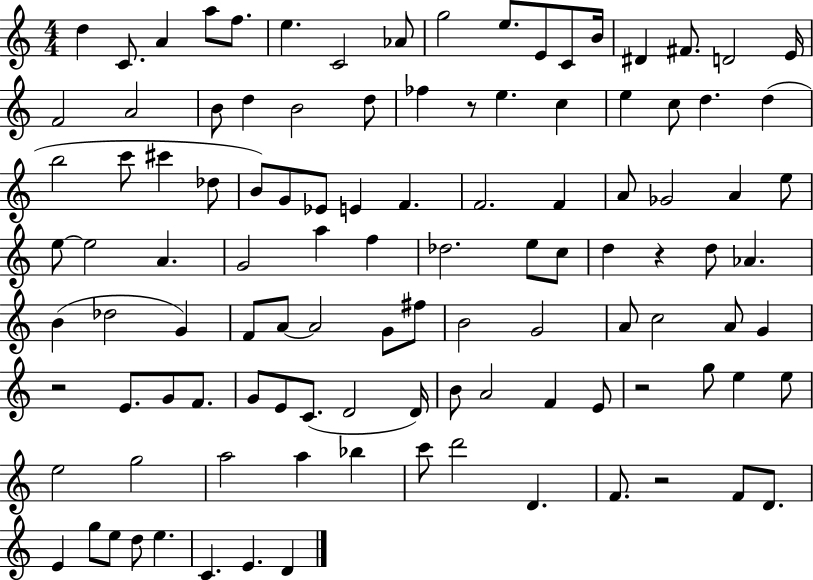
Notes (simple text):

D5/q C4/e. A4/q A5/e F5/e. E5/q. C4/h Ab4/e G5/h E5/e. E4/e C4/e B4/s D#4/q F#4/e. D4/h E4/s F4/h A4/h B4/e D5/q B4/h D5/e Fb5/q R/e E5/q. C5/q E5/q C5/e D5/q. D5/q B5/h C6/e C#6/q Db5/e B4/e G4/e Eb4/e E4/q F4/q. F4/h. F4/q A4/e Gb4/h A4/q E5/e E5/e E5/h A4/q. G4/h A5/q F5/q Db5/h. E5/e C5/e D5/q R/q D5/e Ab4/q. B4/q Db5/h G4/q F4/e A4/e A4/h G4/e F#5/e B4/h G4/h A4/e C5/h A4/e G4/q R/h E4/e. G4/e F4/e. G4/e E4/e C4/e. D4/h D4/s B4/e A4/h F4/q E4/e R/h G5/e E5/q E5/e E5/h G5/h A5/h A5/q Bb5/q C6/e D6/h D4/q. F4/e. R/h F4/e D4/e. E4/q G5/e E5/e D5/e E5/q. C4/q. E4/q. D4/q